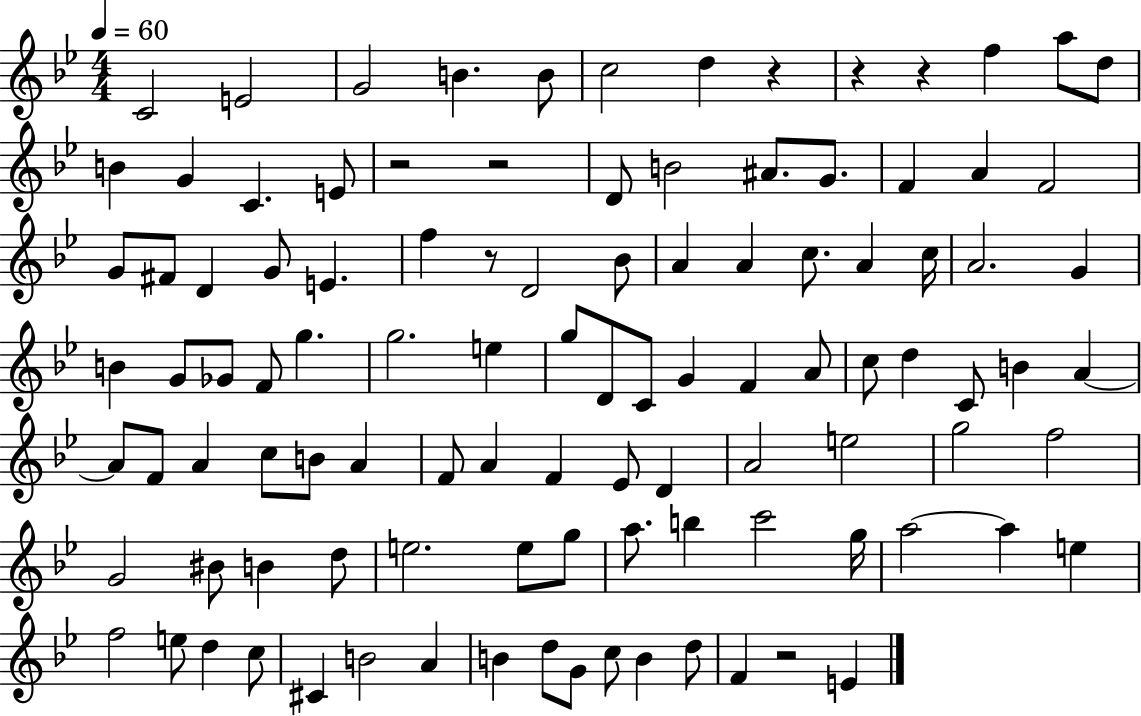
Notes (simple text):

C4/h E4/h G4/h B4/q. B4/e C5/h D5/q R/q R/q R/q F5/q A5/e D5/e B4/q G4/q C4/q. E4/e R/h R/h D4/e B4/h A#4/e. G4/e. F4/q A4/q F4/h G4/e F#4/e D4/q G4/e E4/q. F5/q R/e D4/h Bb4/e A4/q A4/q C5/e. A4/q C5/s A4/h. G4/q B4/q G4/e Gb4/e F4/e G5/q. G5/h. E5/q G5/e D4/e C4/e G4/q F4/q A4/e C5/e D5/q C4/e B4/q A4/q A4/e F4/e A4/q C5/e B4/e A4/q F4/e A4/q F4/q Eb4/e D4/q A4/h E5/h G5/h F5/h G4/h B#4/e B4/q D5/e E5/h. E5/e G5/e A5/e. B5/q C6/h G5/s A5/h A5/q E5/q F5/h E5/e D5/q C5/e C#4/q B4/h A4/q B4/q D5/e G4/e C5/e B4/q D5/e F4/q R/h E4/q